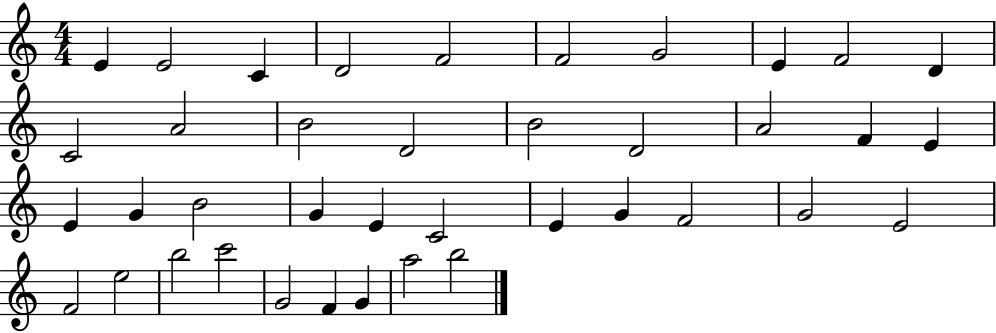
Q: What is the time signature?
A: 4/4